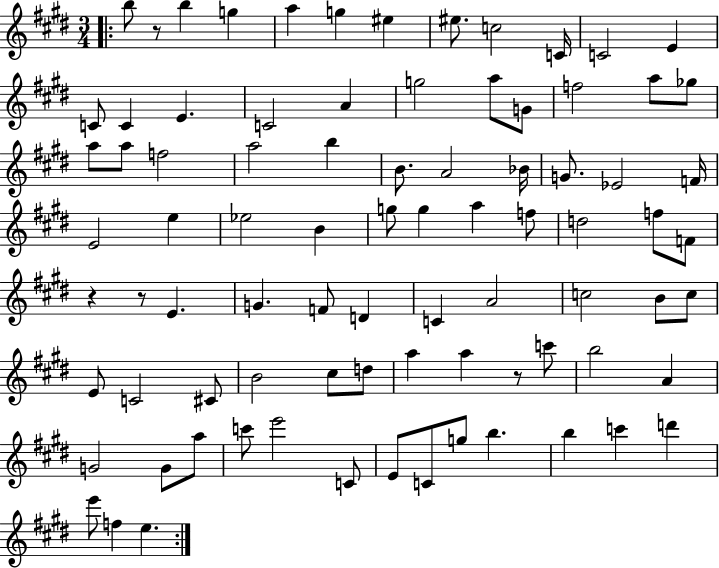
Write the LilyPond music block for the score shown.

{
  \clef treble
  \numericTimeSignature
  \time 3/4
  \key e \major
  \repeat volta 2 { \bar ".|:" b''8 r8 b''4 g''4 | a''4 g''4 eis''4 | eis''8. c''2 c'16 | c'2 e'4 | \break c'8 c'4 e'4. | c'2 a'4 | g''2 a''8 g'8 | f''2 a''8 ges''8 | \break a''8 a''8 f''2 | a''2 b''4 | b'8. a'2 bes'16 | g'8. ees'2 f'16 | \break e'2 e''4 | ees''2 b'4 | g''8 g''4 a''4 f''8 | d''2 f''8 f'8 | \break r4 r8 e'4. | g'4. f'8 d'4 | c'4 a'2 | c''2 b'8 c''8 | \break e'8 c'2 cis'8 | b'2 cis''8 d''8 | a''4 a''4 r8 c'''8 | b''2 a'4 | \break g'2 g'8 a''8 | c'''8 e'''2 c'8 | e'8 c'8 g''8 b''4. | b''4 c'''4 d'''4 | \break e'''8 f''4 e''4. | }
}